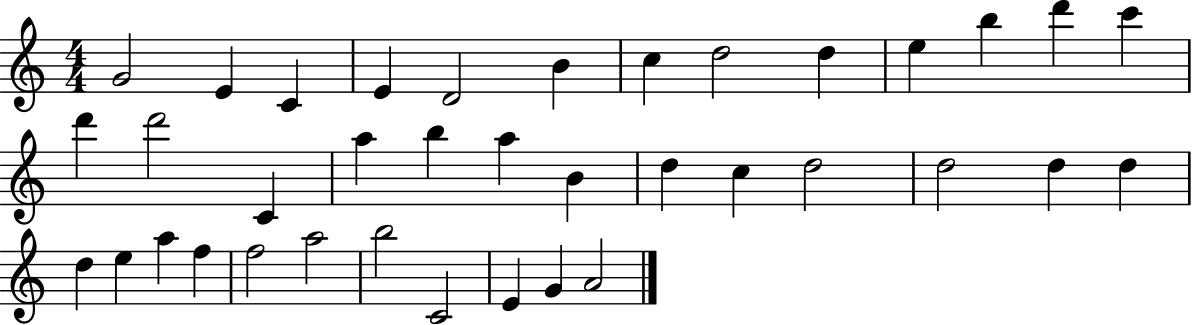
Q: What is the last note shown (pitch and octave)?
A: A4